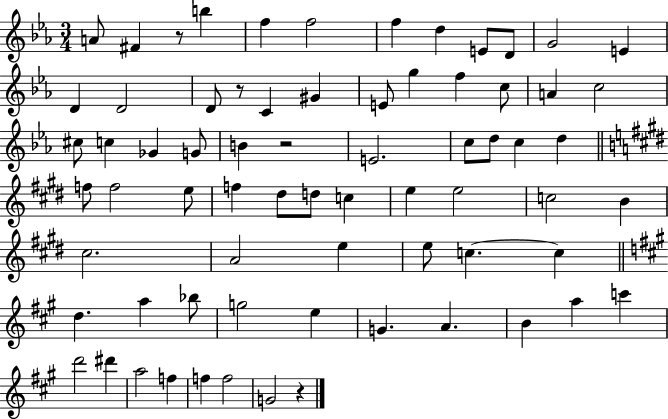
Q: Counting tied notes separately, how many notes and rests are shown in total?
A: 70